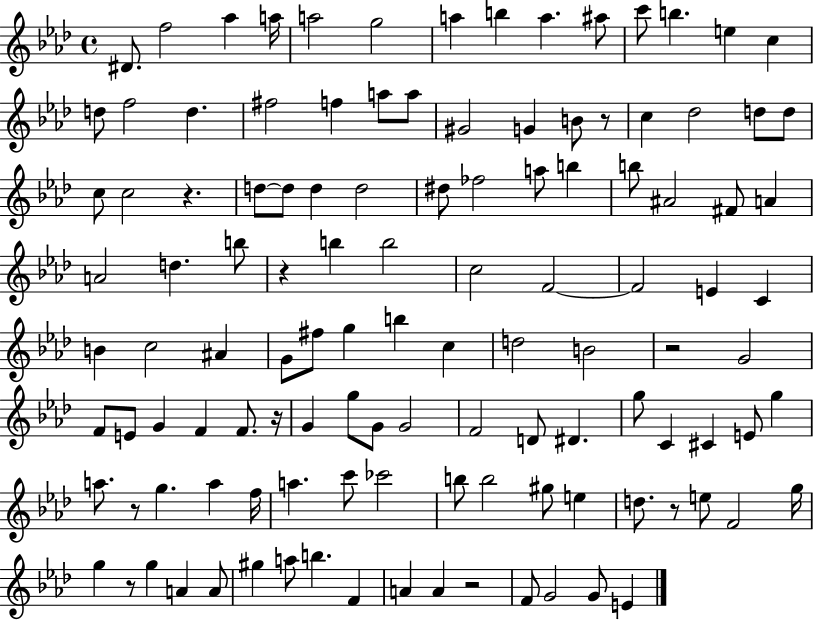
D#4/e. F5/h Ab5/q A5/s A5/h G5/h A5/q B5/q A5/q. A#5/e C6/e B5/q. E5/q C5/q D5/e F5/h D5/q. F#5/h F5/q A5/e A5/e G#4/h G4/q B4/e R/e C5/q Db5/h D5/e D5/e C5/e C5/h R/q. D5/e D5/e D5/q D5/h D#5/e Fb5/h A5/e B5/q B5/e A#4/h F#4/e A4/q A4/h D5/q. B5/e R/q B5/q B5/h C5/h F4/h F4/h E4/q C4/q B4/q C5/h A#4/q G4/e F#5/e G5/q B5/q C5/q D5/h B4/h R/h G4/h F4/e E4/e G4/q F4/q F4/e. R/s G4/q G5/e G4/e G4/h F4/h D4/e D#4/q. G5/e C4/q C#4/q E4/e G5/q A5/e. R/e G5/q. A5/q F5/s A5/q. C6/e Cb6/h B5/e B5/h G#5/e E5/q D5/e. R/e E5/e F4/h G5/s G5/q R/e G5/q A4/q A4/e G#5/q A5/e B5/q. F4/q A4/q A4/q R/h F4/e G4/h G4/e E4/q